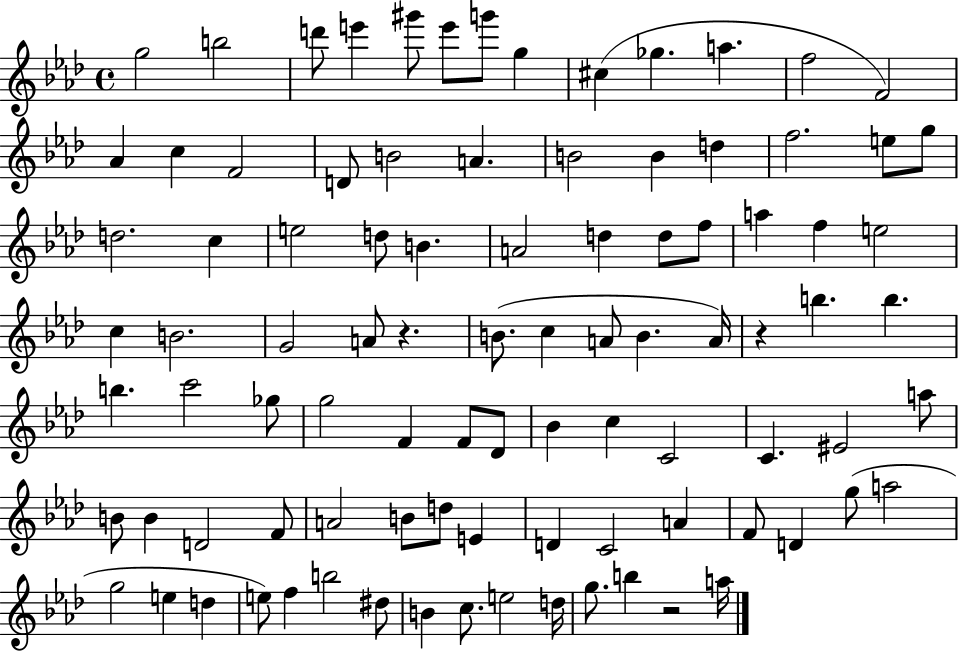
G5/h B5/h D6/e E6/q G#6/e E6/e G6/e G5/q C#5/q Gb5/q. A5/q. F5/h F4/h Ab4/q C5/q F4/h D4/e B4/h A4/q. B4/h B4/q D5/q F5/h. E5/e G5/e D5/h. C5/q E5/h D5/e B4/q. A4/h D5/q D5/e F5/e A5/q F5/q E5/h C5/q B4/h. G4/h A4/e R/q. B4/e. C5/q A4/e B4/q. A4/s R/q B5/q. B5/q. B5/q. C6/h Gb5/e G5/h F4/q F4/e Db4/e Bb4/q C5/q C4/h C4/q. E#4/h A5/e B4/e B4/q D4/h F4/e A4/h B4/e D5/e E4/q D4/q C4/h A4/q F4/e D4/q G5/e A5/h G5/h E5/q D5/q E5/e F5/q B5/h D#5/e B4/q C5/e. E5/h D5/s G5/e. B5/q R/h A5/s